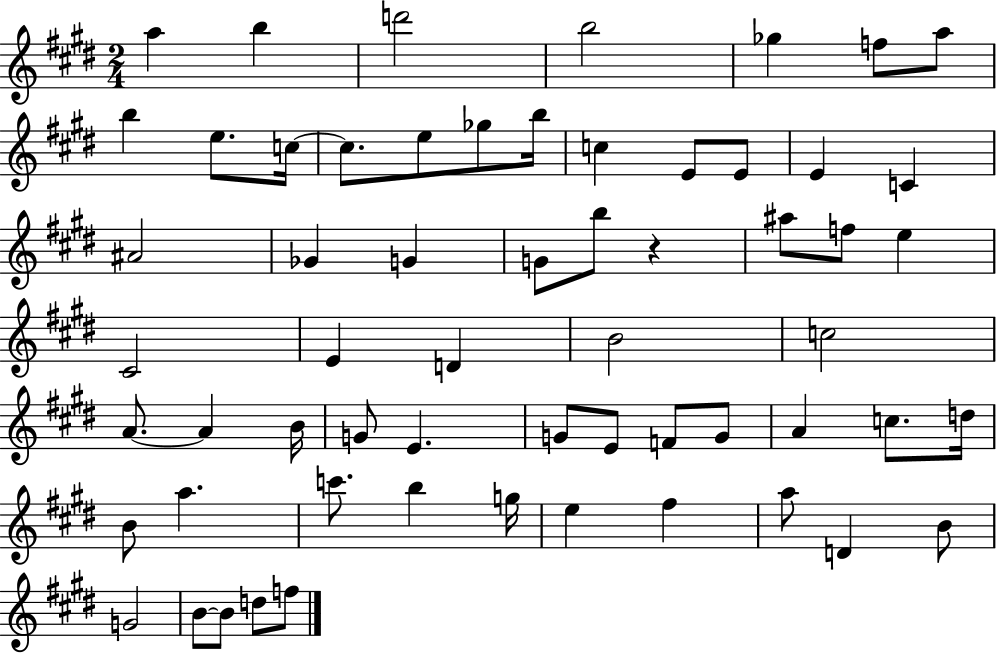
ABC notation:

X:1
T:
M:2/4
L:1/8
K:E
a2 b2 | =d'4 | b4 | _g2 =f a |
b2 e3/2 =c/2- | =c3/2 e _g b/2 | =c2 E E | E2 =C2 |
^A4 | _G2 =G2 | =G b z2 | ^a =f e2 |
C4 | E2 =D2 | B4 | =c4 |
A3/2- A2 B/2 | =G E3 | =G E =F =G | A2 =c3/2 =d/2 |
B a3 | =c'3/2 b2 =g/2 | e2 f2 | a =D2 B |
=G4 | B- B =d =f |]